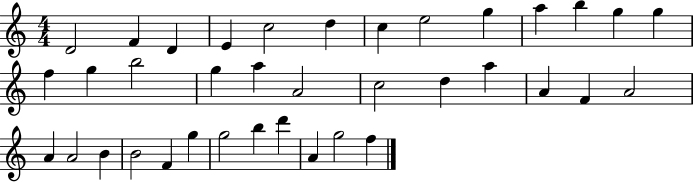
X:1
T:
M:4/4
L:1/8
K:C
D4 F2 D2 | E2 c4 d2 | c2 e4 g2 | a2 b2 g2 g2 |
f2 g2 b4 | g2 a2 A4 | c4 d2 a2 | A2 F2 A4 |
A2 A4 B2 | B4 F2 g2 | g4 b2 d'2 | A2 g4 f2 |]